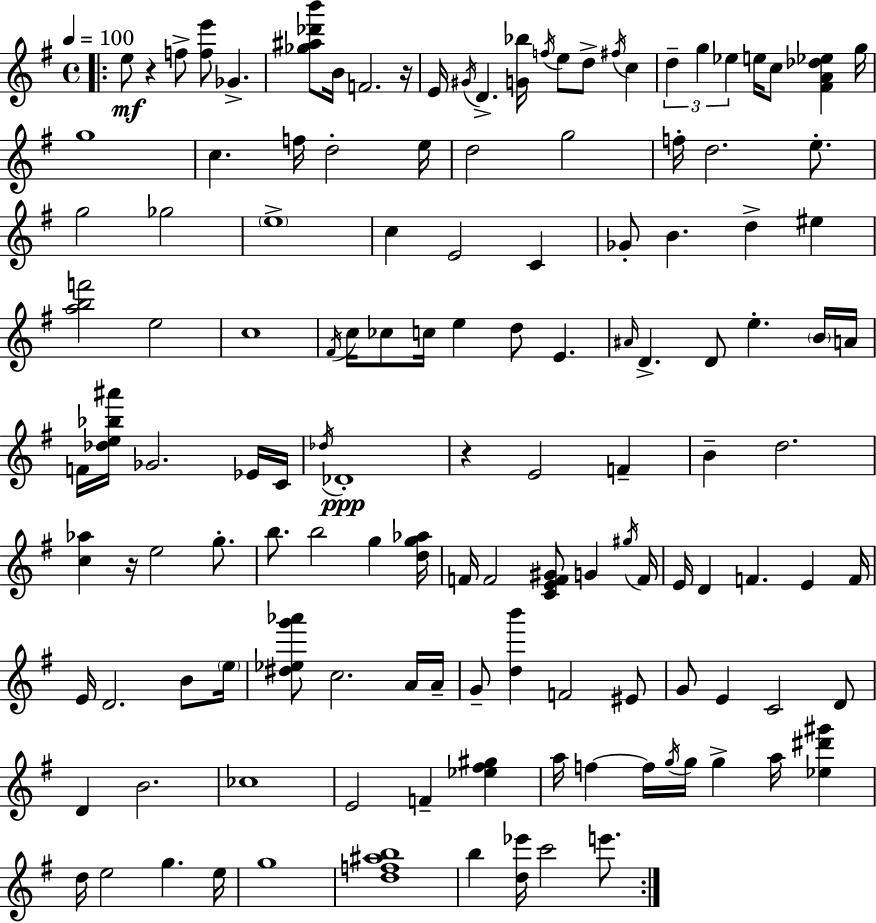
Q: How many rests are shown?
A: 4